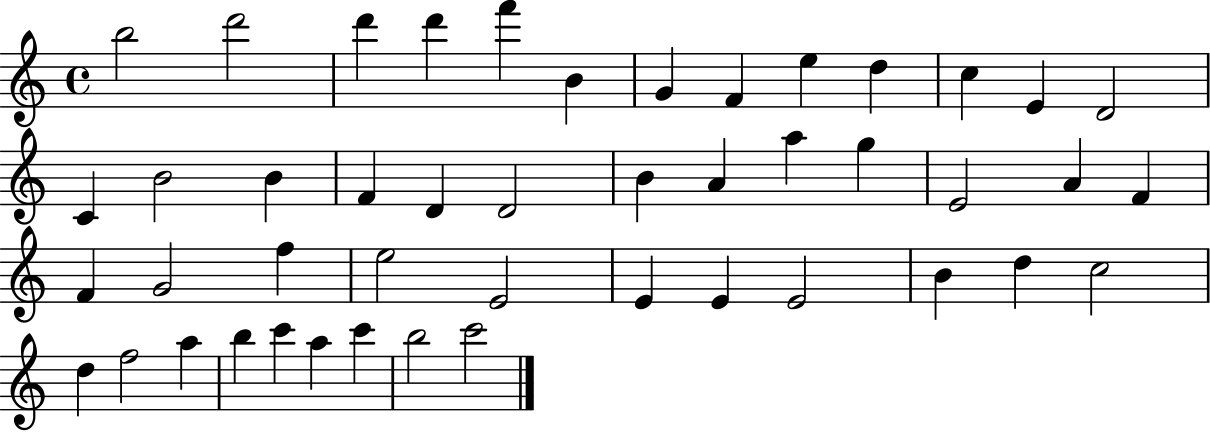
X:1
T:
M:C
L:1/8
K:C
b4 d'4 | d'2 d'2 f'2 B2 | G2 F2 e2 d2 | c2 E2 D4 |
C2 B4 B2 | F2 D2 D4 | B2 A2 a2 g2 | E4 A2 F2 |
F2 G4 f2 | e4 E4 | E2 E2 E4 | B2 d2 c4 |
d2 f4 a2 | b2 c'2 a2 c'2 | b4 c'4 |]